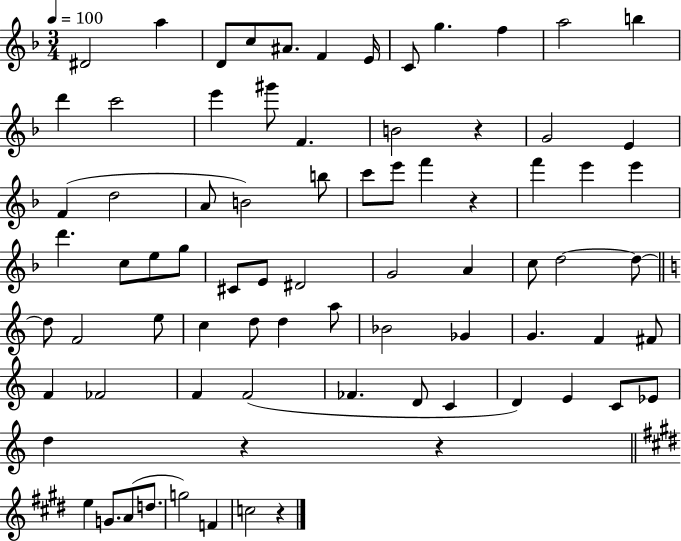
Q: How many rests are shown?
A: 5